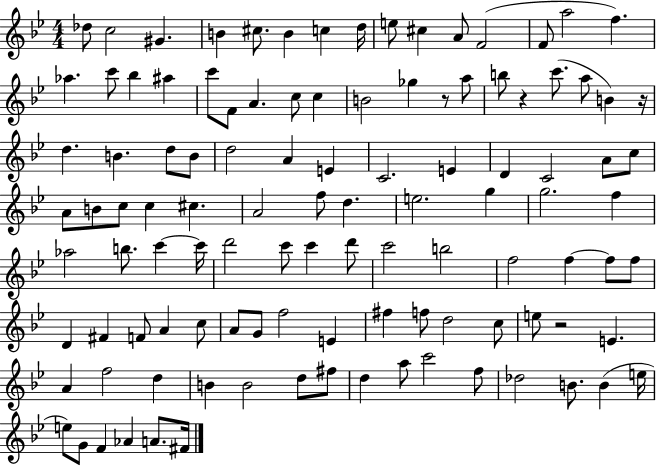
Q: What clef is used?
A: treble